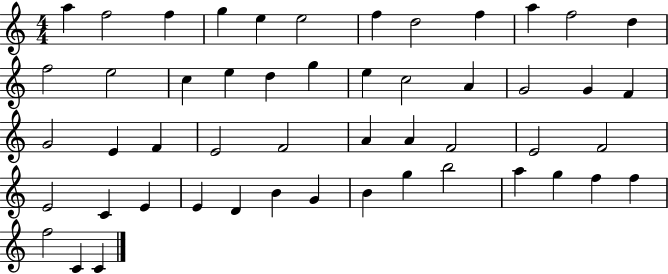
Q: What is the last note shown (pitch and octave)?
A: C4